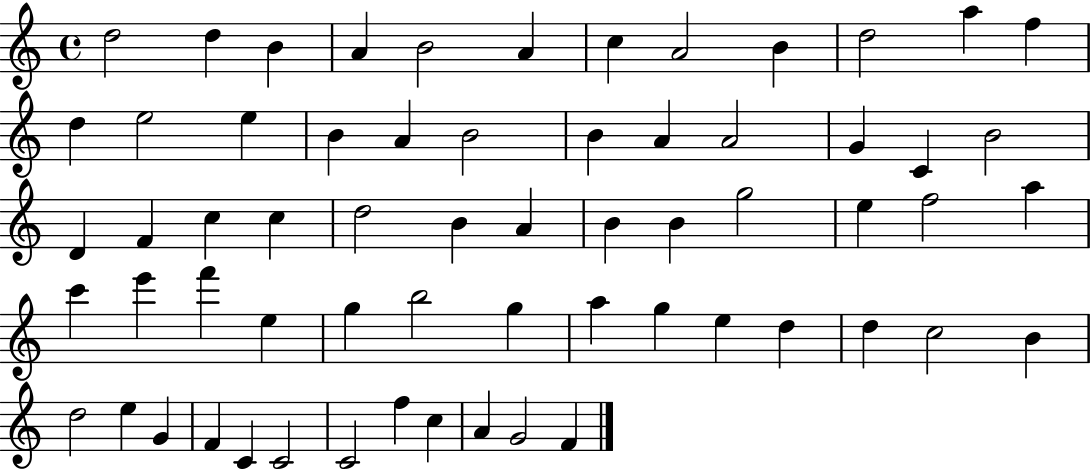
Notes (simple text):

D5/h D5/q B4/q A4/q B4/h A4/q C5/q A4/h B4/q D5/h A5/q F5/q D5/q E5/h E5/q B4/q A4/q B4/h B4/q A4/q A4/h G4/q C4/q B4/h D4/q F4/q C5/q C5/q D5/h B4/q A4/q B4/q B4/q G5/h E5/q F5/h A5/q C6/q E6/q F6/q E5/q G5/q B5/h G5/q A5/q G5/q E5/q D5/q D5/q C5/h B4/q D5/h E5/q G4/q F4/q C4/q C4/h C4/h F5/q C5/q A4/q G4/h F4/q